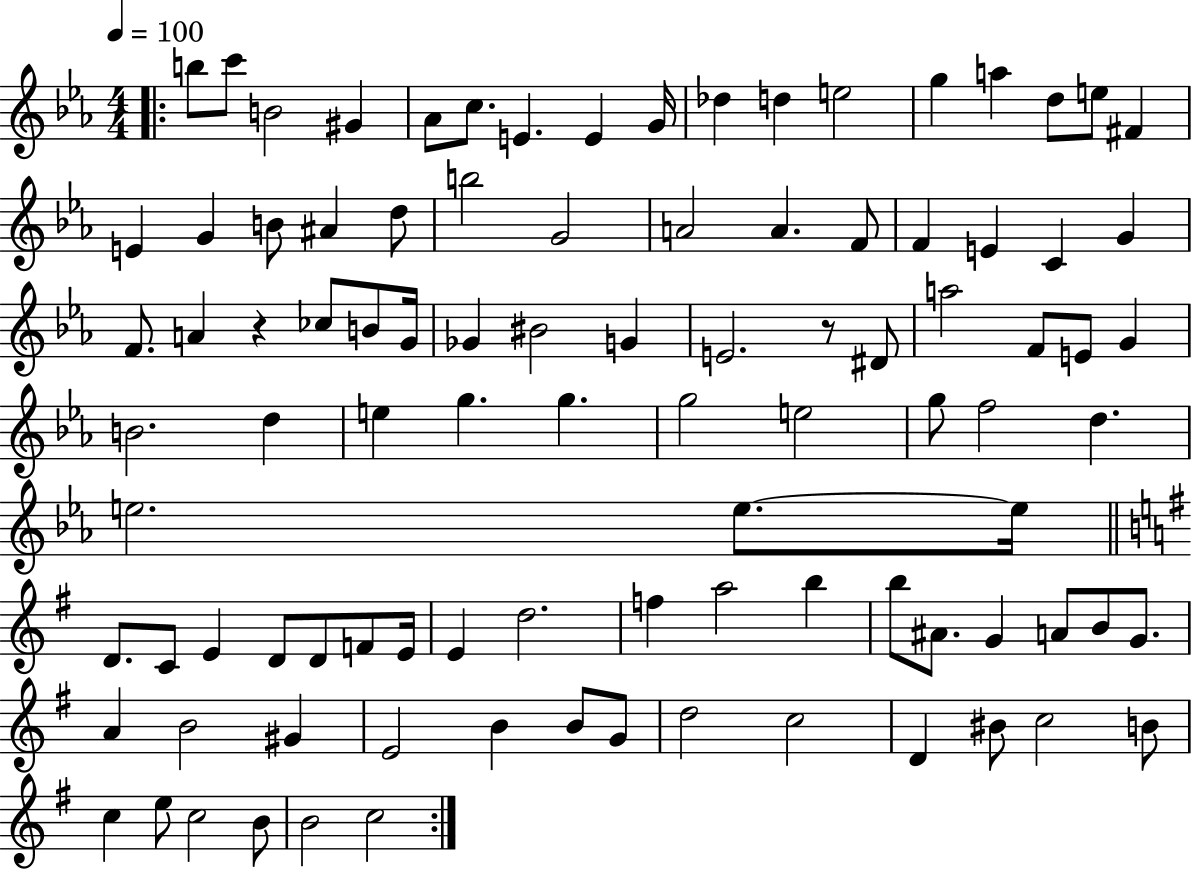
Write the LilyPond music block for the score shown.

{
  \clef treble
  \numericTimeSignature
  \time 4/4
  \key ees \major
  \tempo 4 = 100
  \repeat volta 2 { \bar ".|:" b''8 c'''8 b'2 gis'4 | aes'8 c''8. e'4. e'4 g'16 | des''4 d''4 e''2 | g''4 a''4 d''8 e''8 fis'4 | \break e'4 g'4 b'8 ais'4 d''8 | b''2 g'2 | a'2 a'4. f'8 | f'4 e'4 c'4 g'4 | \break f'8. a'4 r4 ces''8 b'8 g'16 | ges'4 bis'2 g'4 | e'2. r8 dis'8 | a''2 f'8 e'8 g'4 | \break b'2. d''4 | e''4 g''4. g''4. | g''2 e''2 | g''8 f''2 d''4. | \break e''2. e''8.~ e''16 | \bar "||" \break \key g \major d'8. c'8 e'4 d'8 d'8 f'8 e'16 | e'4 d''2. | f''4 a''2 b''4 | b''8 ais'8. g'4 a'8 b'8 g'8. | \break a'4 b'2 gis'4 | e'2 b'4 b'8 g'8 | d''2 c''2 | d'4 bis'8 c''2 b'8 | \break c''4 e''8 c''2 b'8 | b'2 c''2 | }
}